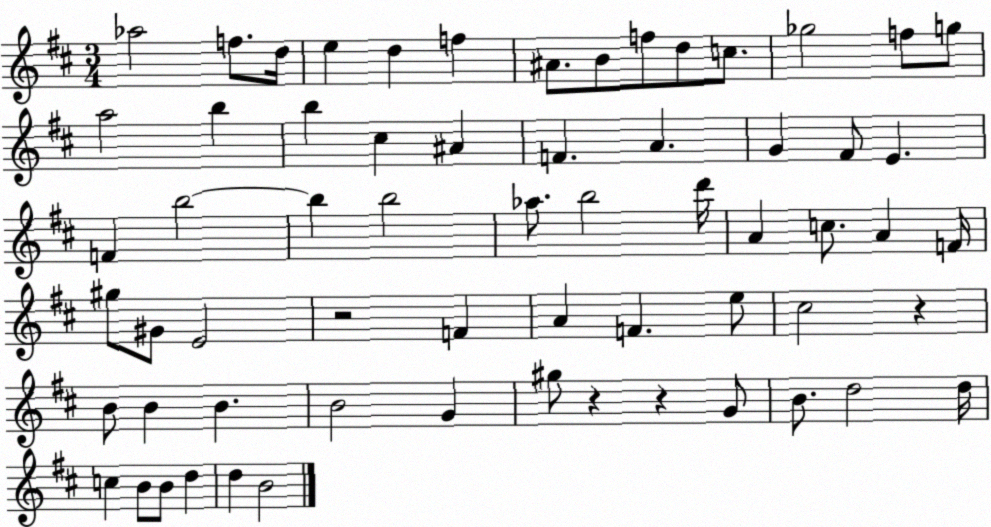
X:1
T:
M:3/4
L:1/8
K:D
_a4 =f3/2 d/2 | e2 d2 =f2 | ^A3/2 B =f d =c3/2 | _g4 =f =g |
a4 b2 | b2 c2 ^A2 | =F3 A3 | G2 F E3 |
=F2 b4- | b2 b4 | _a3/2 b4 d'/2 | A2 =c3/2 A2 =F/2 |
^g ^G E4 | z4 =F2 | A2 =F3 e | c4 z2 |
B B2 B3 | B4 G2 | ^g z2 z2 =G | B3/2 d4 d/2 |
=c2 B B d2 | d2 B4 |]